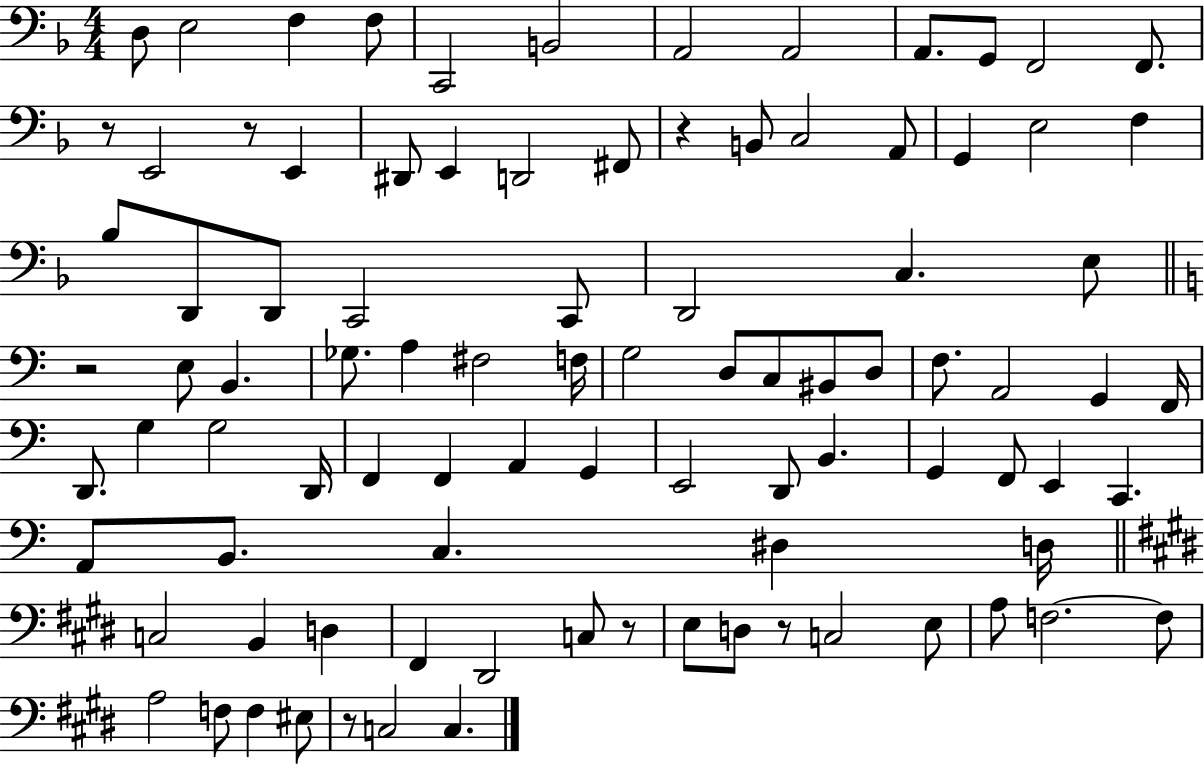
D3/e E3/h F3/q F3/e C2/h B2/h A2/h A2/h A2/e. G2/e F2/h F2/e. R/e E2/h R/e E2/q D#2/e E2/q D2/h F#2/e R/q B2/e C3/h A2/e G2/q E3/h F3/q Bb3/e D2/e D2/e C2/h C2/e D2/h C3/q. E3/e R/h E3/e B2/q. Gb3/e. A3/q F#3/h F3/s G3/h D3/e C3/e B#2/e D3/e F3/e. A2/h G2/q F2/s D2/e. G3/q G3/h D2/s F2/q F2/q A2/q G2/q E2/h D2/e B2/q. G2/q F2/e E2/q C2/q. A2/e B2/e. C3/q. D#3/q D3/s C3/h B2/q D3/q F#2/q D#2/h C3/e R/e E3/e D3/e R/e C3/h E3/e A3/e F3/h. F3/e A3/h F3/e F3/q E#3/e R/e C3/h C3/q.